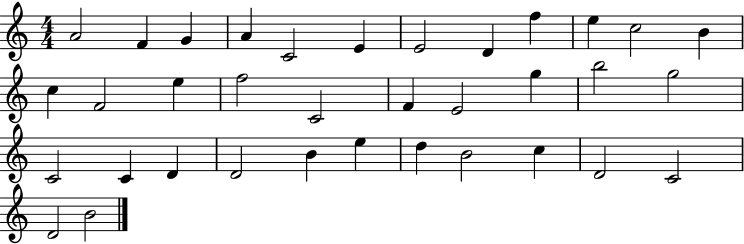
X:1
T:
M:4/4
L:1/8
K:C
A4 F2 G2 | A2 C4 E2 | E4 D2 f2 | e2 c4 B2 |
c2 F4 e2 | f4 C4 | F2 E4 g2 | b4 g4 |
C4 C2 D2 | D4 B2 e2 | d2 B4 c2 | D4 C4 |
D4 B4 |]